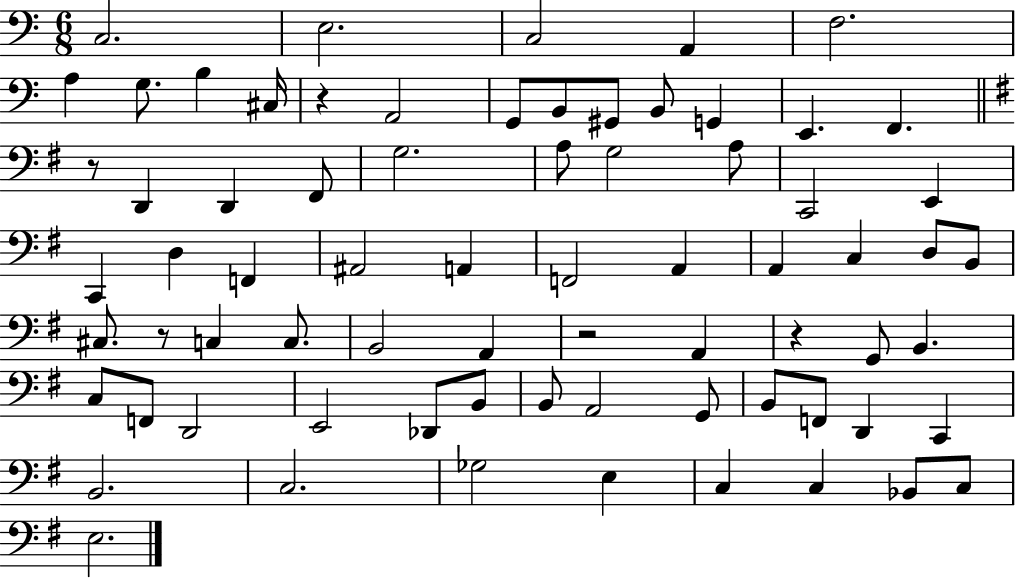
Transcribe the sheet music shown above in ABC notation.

X:1
T:
M:6/8
L:1/8
K:C clef=bass
C,6 | E,6 | C,4 A,,2 | F,6 |
A,2 G,3/2 B,2 ^C,/2 | z2 A,,4 | G,, B,, ^G,, B,, =G,,2 | E,,3 F,,3 ||
K:G clef=bass
z D,,2 D,,2 F,, | G,6 | A, G,4 A, | C,,4 E,,2 |
C,,2 D,2 =F,,2 | ^A,,4 =A,,2 | =F,,4 A,,2 | A,,2 C,2 D, B,, |
^C,3/2 z =C,2 =C,3/2 | B,,4 A,,2 | z4 A,,2 | z2 G,, B,,3 |
C, =F,, D,,4 | E,,4 _D,, B,, | B,, A,,4 G,, | B,, =F,, D,,2 C,,2 |
B,,6 | C,6 | _G,4 E,2 | C,2 C,2 _B,, C, |
E,6 |]